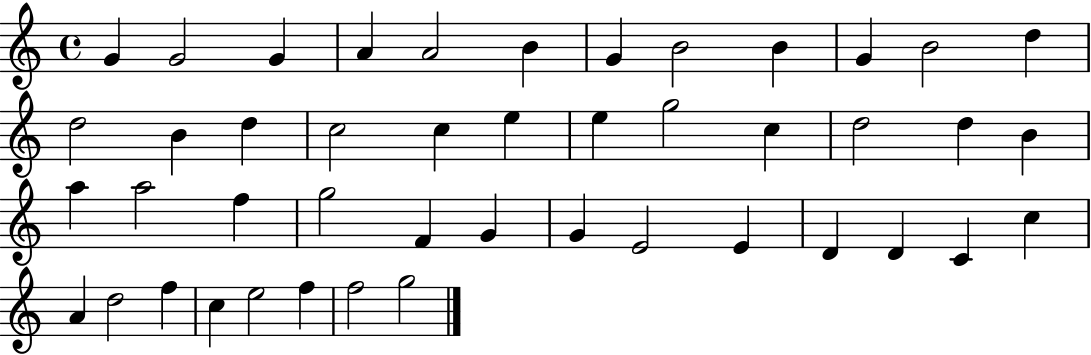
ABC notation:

X:1
T:
M:C
L:1/8
K:C
G2 G4 G2 | A2 A4 B2 | G2 B4 B2 | G2 B4 d2 |
d4 B2 d2 | c4 c2 e2 | e2 g4 c2 | d4 d2 B2 |
a2 a4 f2 | g4 F2 G2 | G2 E4 E2 | D2 D2 C2 c2 |
A2 d4 f2 | c2 e4 f2 | f4 g4 |]